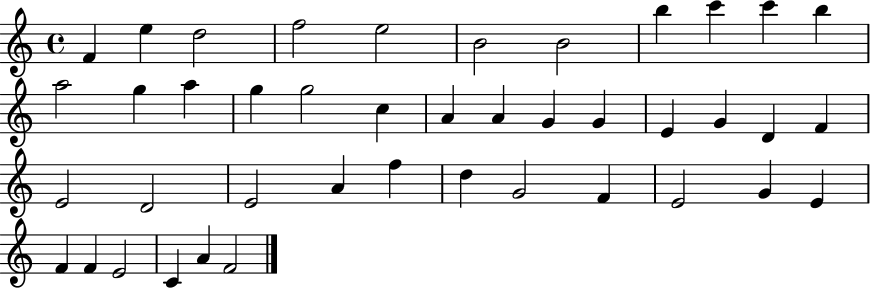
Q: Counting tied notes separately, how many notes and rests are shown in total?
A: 42